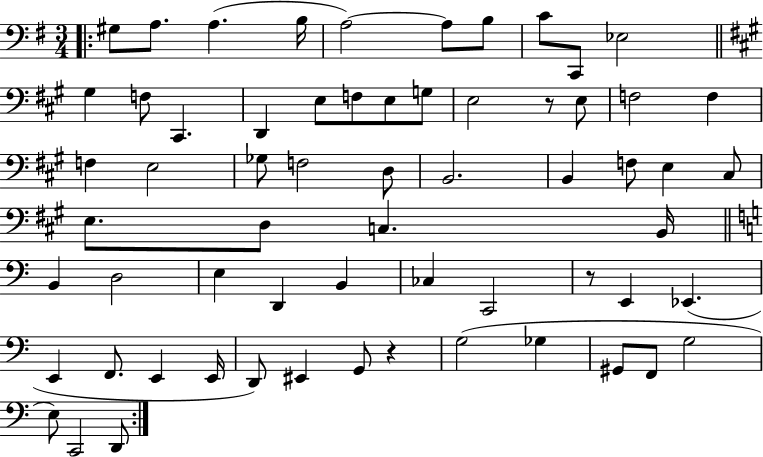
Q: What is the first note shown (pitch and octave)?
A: G#3